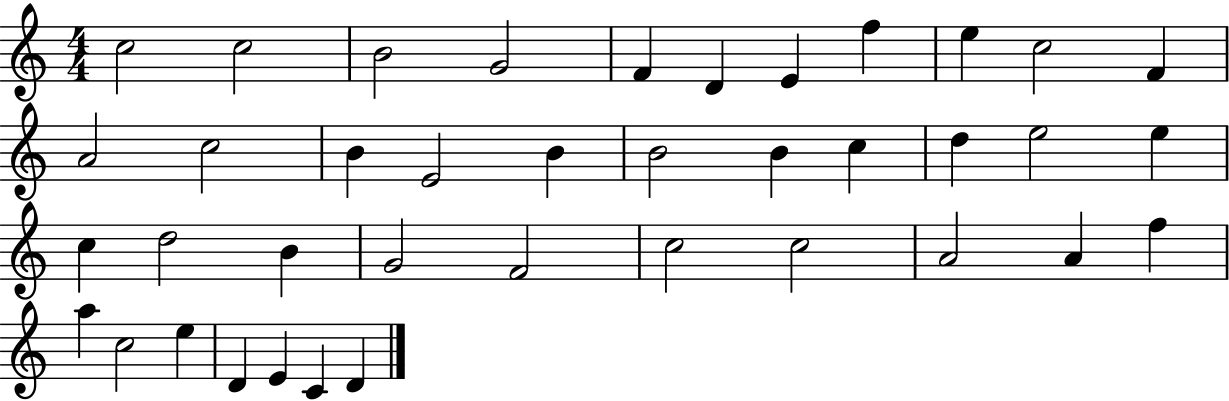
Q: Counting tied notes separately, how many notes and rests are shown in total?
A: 39